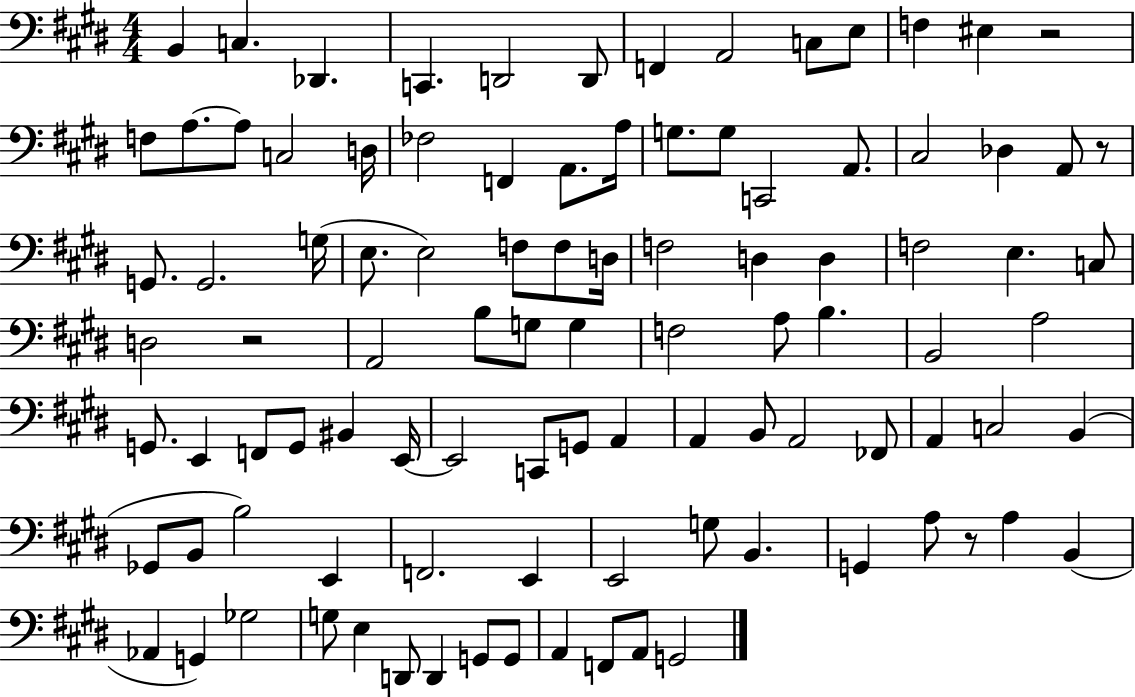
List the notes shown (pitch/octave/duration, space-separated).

B2/q C3/q. Db2/q. C2/q. D2/h D2/e F2/q A2/h C3/e E3/e F3/q E#3/q R/h F3/e A3/e. A3/e C3/h D3/s Fb3/h F2/q A2/e. A3/s G3/e. G3/e C2/h A2/e. C#3/h Db3/q A2/e R/e G2/e. G2/h. G3/s E3/e. E3/h F3/e F3/e D3/s F3/h D3/q D3/q F3/h E3/q. C3/e D3/h R/h A2/h B3/e G3/e G3/q F3/h A3/e B3/q. B2/h A3/h G2/e. E2/q F2/e G2/e B#2/q E2/s E2/h C2/e G2/e A2/q A2/q B2/e A2/h Fb2/e A2/q C3/h B2/q Gb2/e B2/e B3/h E2/q F2/h. E2/q E2/h G3/e B2/q. G2/q A3/e R/e A3/q B2/q Ab2/q G2/q Gb3/h G3/e E3/q D2/e D2/q G2/e G2/e A2/q F2/e A2/e G2/h